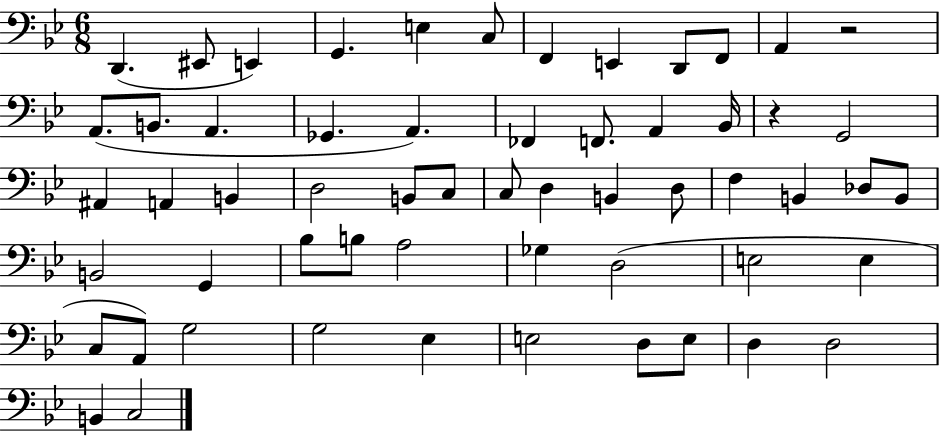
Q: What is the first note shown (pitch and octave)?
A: D2